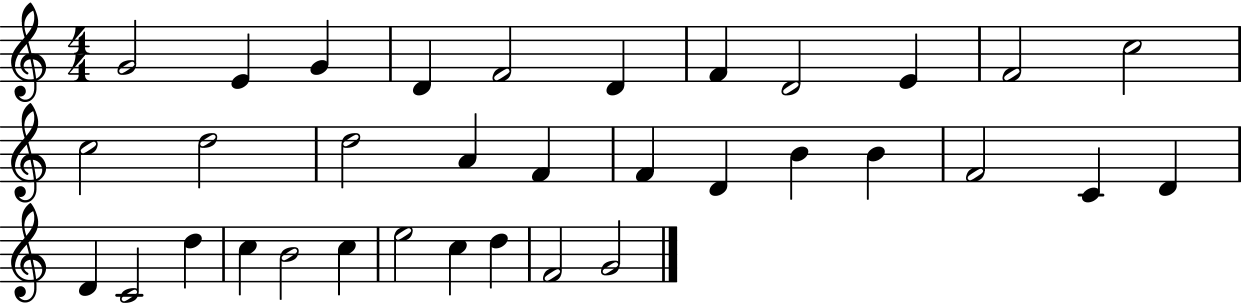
X:1
T:
M:4/4
L:1/8
K:C
G4 E2 G2 | D2 F4 D2 | F2 D4 E2 | F4 c4 |
c4 d4 | d4 A2 F2 | F2 D2 B2 B2 | F4 C2 D2 |
D2 C4 d2 | c2 B4 c2 | e4 c2 d2 | F4 G4 |]